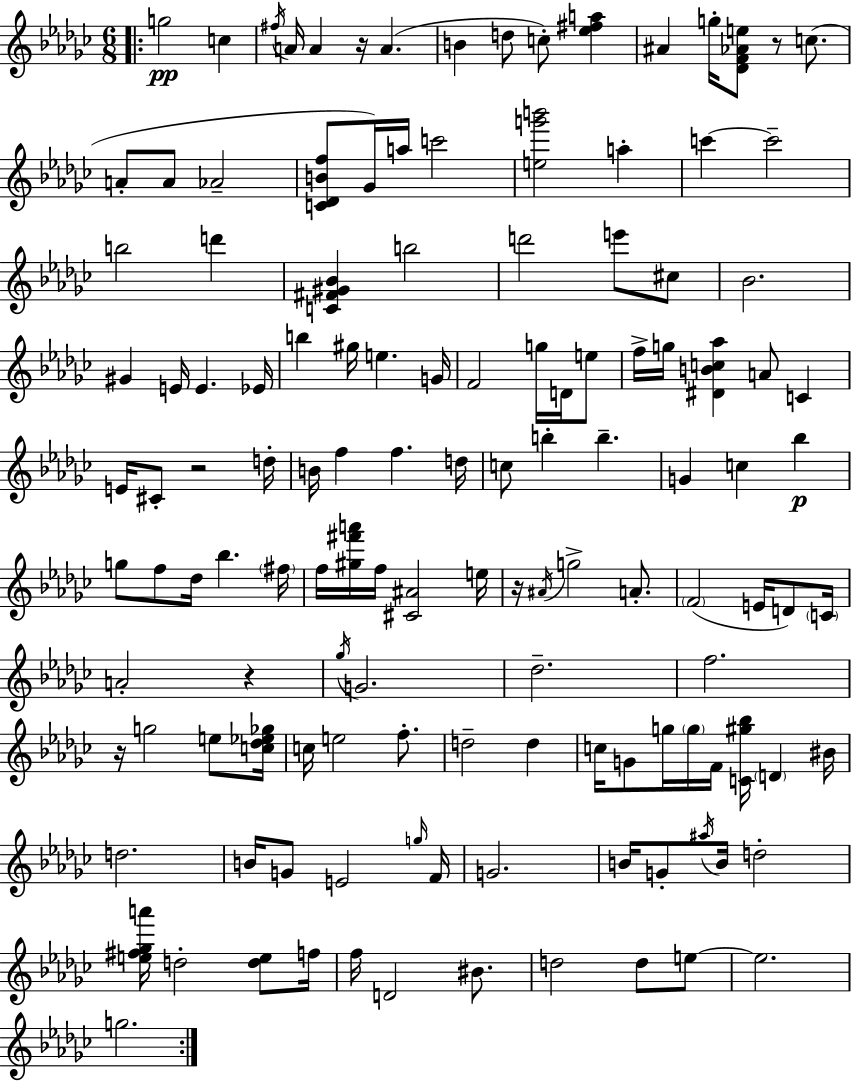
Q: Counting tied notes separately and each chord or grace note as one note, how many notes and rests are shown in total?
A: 131